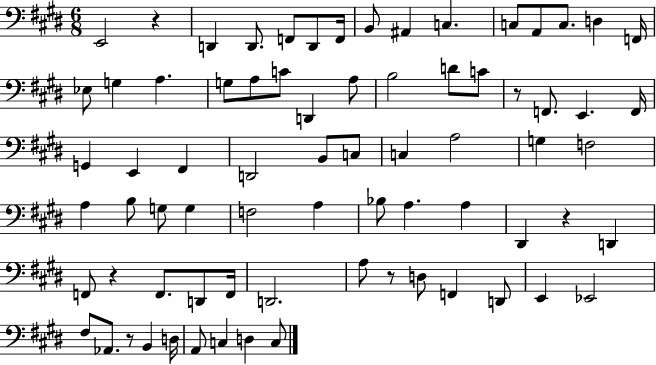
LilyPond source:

{
  \clef bass
  \numericTimeSignature
  \time 6/8
  \key e \major
  e,2 r4 | d,4 d,8. f,8 d,8 f,16 | b,8 ais,4 c4. | c8 a,8 c8. d4 f,16 | \break ees8 g4 a4. | g8 a8 c'8 d,4 a8 | b2 d'8 c'8 | r8 f,8. e,4. f,16 | \break g,4 e,4 fis,4 | d,2 b,8 c8 | c4 a2 | g4 f2 | \break a4 b8 g8 g4 | f2 a4 | bes8 a4. a4 | dis,4 r4 d,4 | \break f,8 r4 f,8. d,8 f,16 | d,2. | a8 r8 d8 f,4 d,8 | e,4 ees,2 | \break fis8 aes,8. r8 b,4 d16 | a,8 c4 d4 c8 | \bar "|."
}